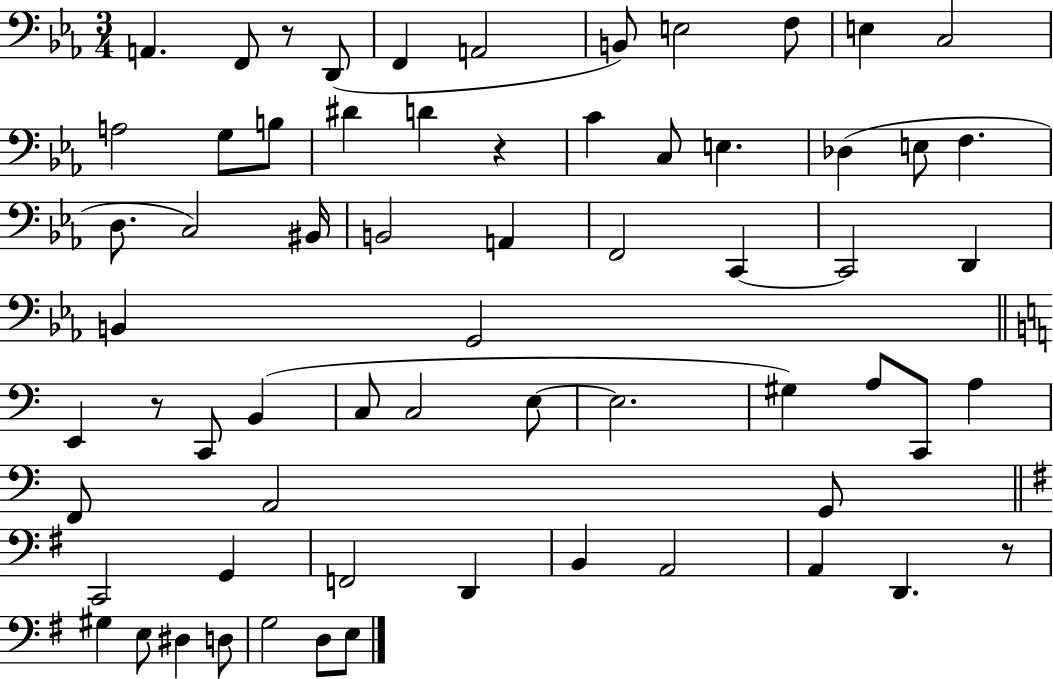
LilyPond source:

{
  \clef bass
  \numericTimeSignature
  \time 3/4
  \key ees \major
  a,4. f,8 r8 d,8( | f,4 a,2 | b,8) e2 f8 | e4 c2 | \break a2 g8 b8 | dis'4 d'4 r4 | c'4 c8 e4. | des4( e8 f4. | \break d8. c2) bis,16 | b,2 a,4 | f,2 c,4~ | c,2 d,4 | \break b,4 g,2 | \bar "||" \break \key c \major e,4 r8 c,8 b,4( | c8 c2 e8~ | e2. | gis4) a8 c,8 a4 | \break f,8 a,2 g,8 | \bar "||" \break \key g \major c,2 g,4 | f,2 d,4 | b,4 a,2 | a,4 d,4. r8 | \break gis4 e8 dis4 d8 | g2 d8 e8 | \bar "|."
}